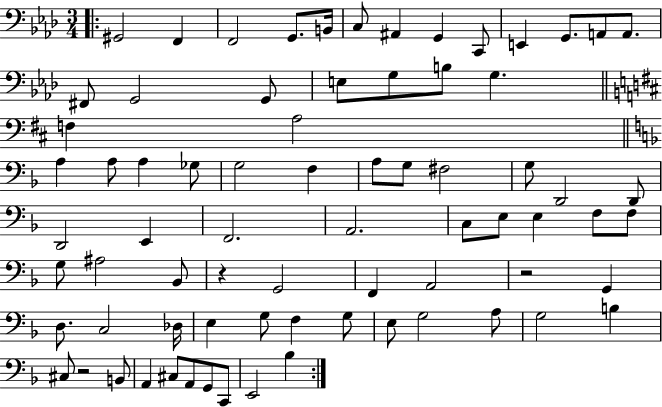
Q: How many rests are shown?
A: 3